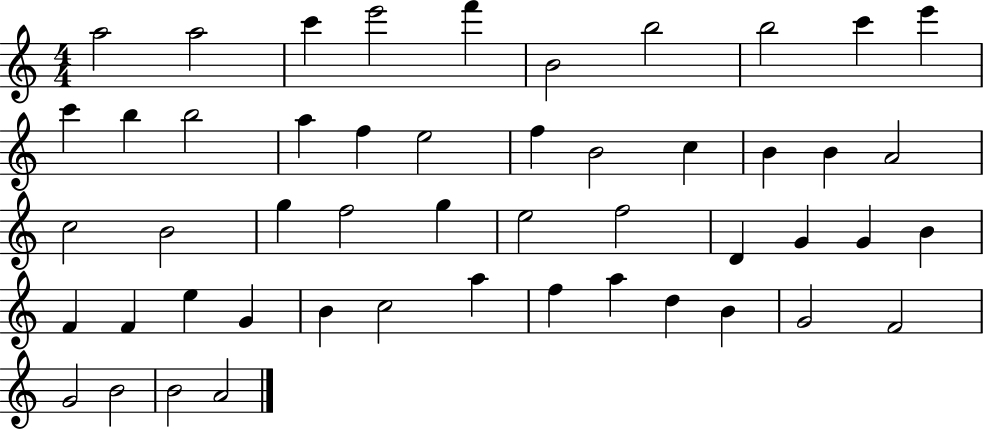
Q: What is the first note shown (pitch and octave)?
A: A5